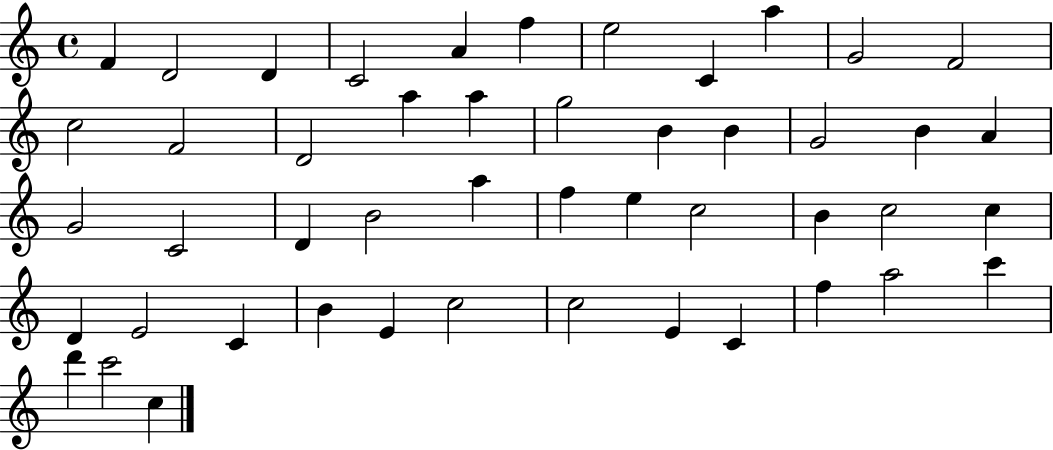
F4/q D4/h D4/q C4/h A4/q F5/q E5/h C4/q A5/q G4/h F4/h C5/h F4/h D4/h A5/q A5/q G5/h B4/q B4/q G4/h B4/q A4/q G4/h C4/h D4/q B4/h A5/q F5/q E5/q C5/h B4/q C5/h C5/q D4/q E4/h C4/q B4/q E4/q C5/h C5/h E4/q C4/q F5/q A5/h C6/q D6/q C6/h C5/q